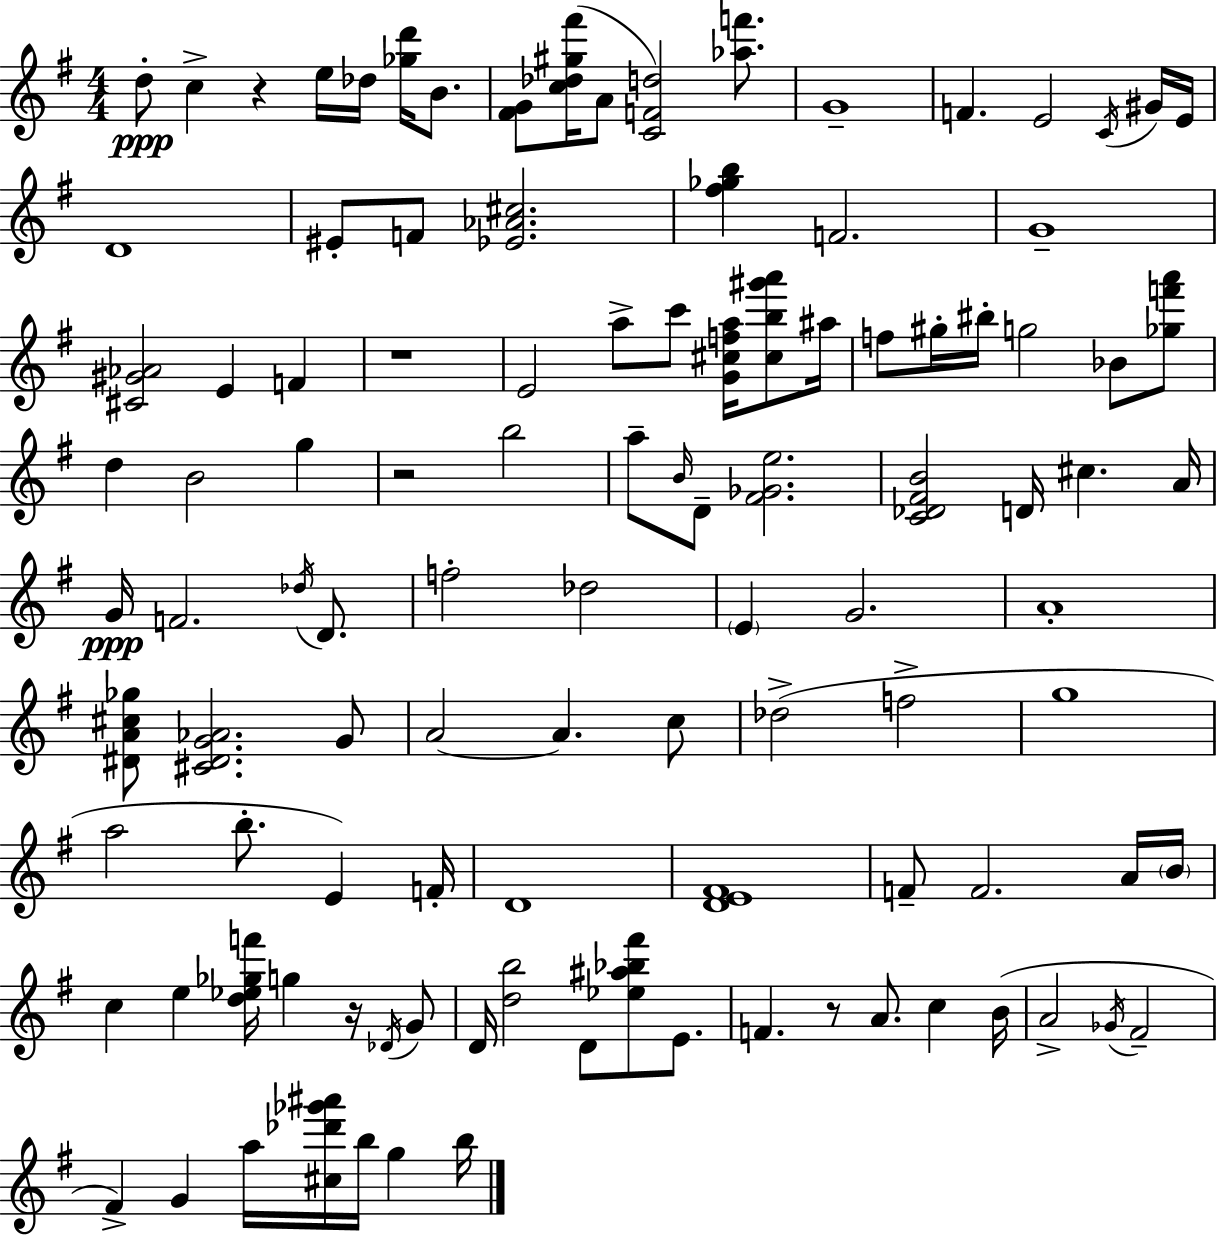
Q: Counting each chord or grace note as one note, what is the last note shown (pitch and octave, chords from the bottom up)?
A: B5